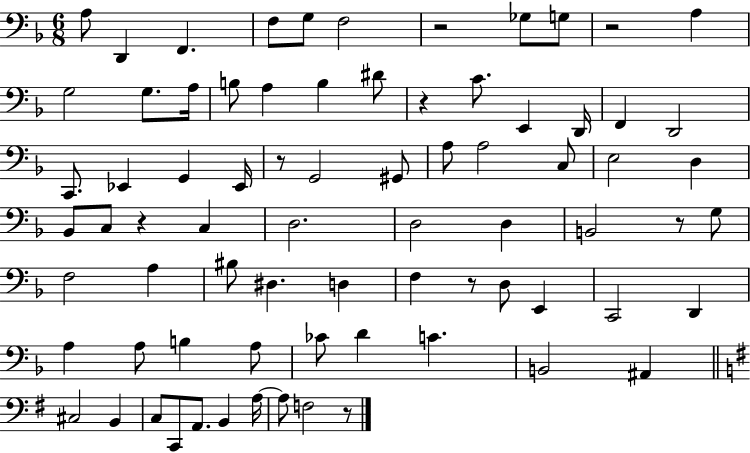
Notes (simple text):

A3/e D2/q F2/q. F3/e G3/e F3/h R/h Gb3/e G3/e R/h A3/q G3/h G3/e. A3/s B3/e A3/q B3/q D#4/e R/q C4/e. E2/q D2/s F2/q D2/h C2/e. Eb2/q G2/q Eb2/s R/e G2/h G#2/e A3/e A3/h C3/e E3/h D3/q Bb2/e C3/e R/q C3/q D3/h. D3/h D3/q B2/h R/e G3/e F3/h A3/q B#3/e D#3/q. D3/q F3/q R/e D3/e E2/q C2/h D2/q A3/q A3/e B3/q A3/e Cb4/e D4/q C4/q. B2/h A#2/q C#3/h B2/q C3/e C2/e A2/e. B2/q A3/s A3/e F3/h R/e